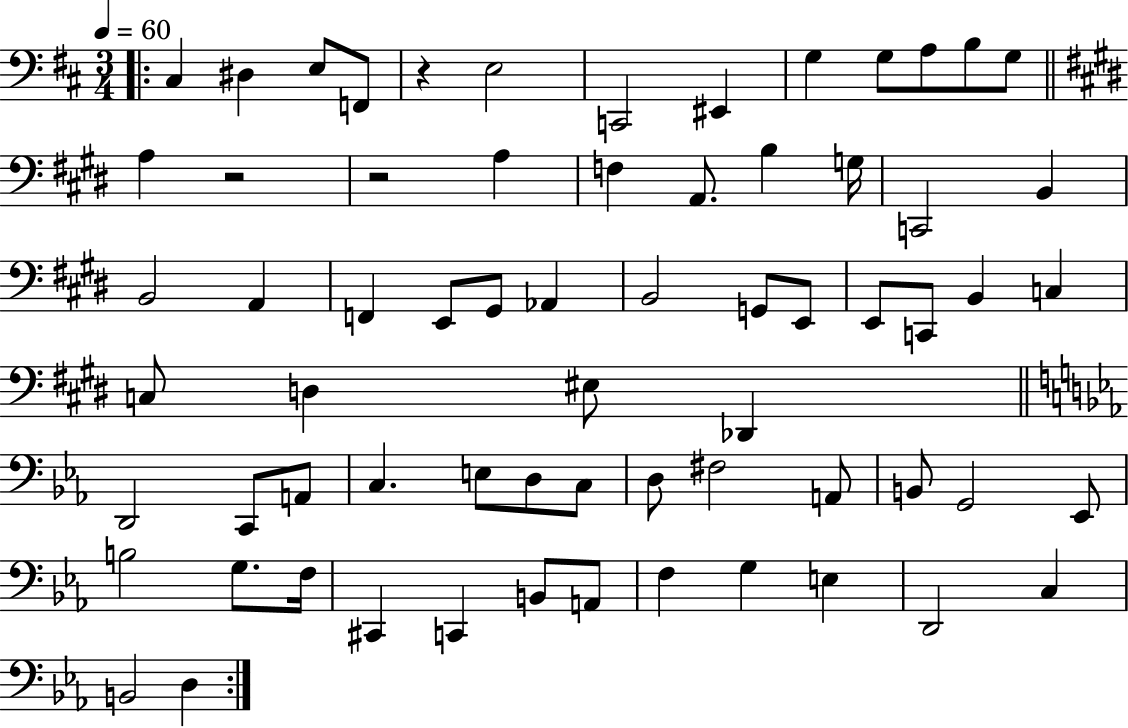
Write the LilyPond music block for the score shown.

{
  \clef bass
  \numericTimeSignature
  \time 3/4
  \key d \major
  \tempo 4 = 60
  \repeat volta 2 { \bar ".|:" cis4 dis4 e8 f,8 | r4 e2 | c,2 eis,4 | g4 g8 a8 b8 g8 | \break \bar "||" \break \key e \major a4 r2 | r2 a4 | f4 a,8. b4 g16 | c,2 b,4 | \break b,2 a,4 | f,4 e,8 gis,8 aes,4 | b,2 g,8 e,8 | e,8 c,8 b,4 c4 | \break c8 d4 eis8 des,4 | \bar "||" \break \key ees \major d,2 c,8 a,8 | c4. e8 d8 c8 | d8 fis2 a,8 | b,8 g,2 ees,8 | \break b2 g8. f16 | cis,4 c,4 b,8 a,8 | f4 g4 e4 | d,2 c4 | \break b,2 d4 | }
}